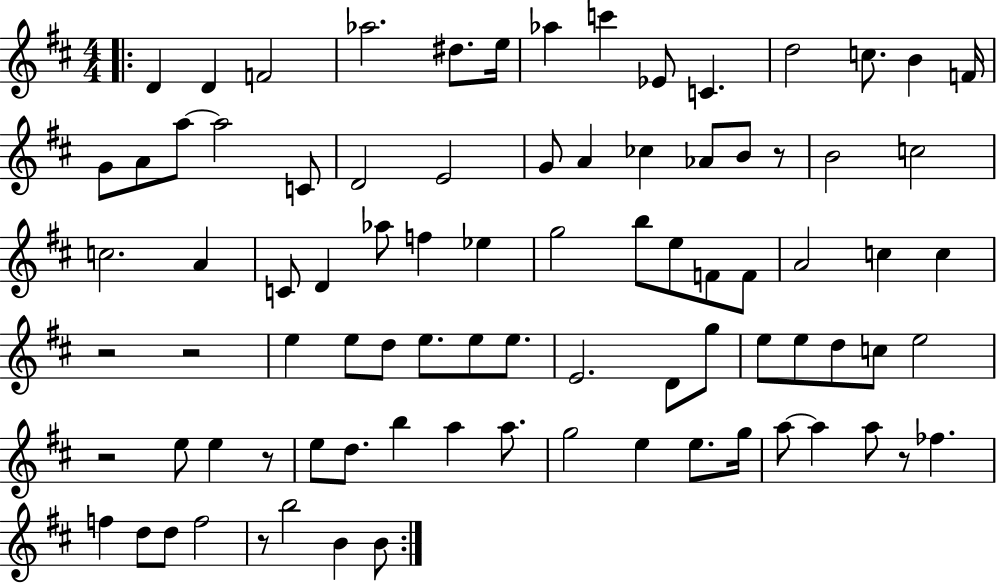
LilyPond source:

{
  \clef treble
  \numericTimeSignature
  \time 4/4
  \key d \major
  \repeat volta 2 { \bar ".|:" d'4 d'4 f'2 | aes''2. dis''8. e''16 | aes''4 c'''4 ees'8 c'4. | d''2 c''8. b'4 f'16 | \break g'8 a'8 a''8~ a''2 c'8 | d'2 e'2 | g'8 a'4 ces''4 aes'8 b'8 r8 | b'2 c''2 | \break c''2. a'4 | c'8 d'4 aes''8 f''4 ees''4 | g''2 b''8 e''8 f'8 f'8 | a'2 c''4 c''4 | \break r2 r2 | e''4 e''8 d''8 e''8. e''8 e''8. | e'2. d'8 g''8 | e''8 e''8 d''8 c''8 e''2 | \break r2 e''8 e''4 r8 | e''8 d''8. b''4 a''4 a''8. | g''2 e''4 e''8. g''16 | a''8~ a''4 a''8 r8 fes''4. | \break f''4 d''8 d''8 f''2 | r8 b''2 b'4 b'8 | }
}